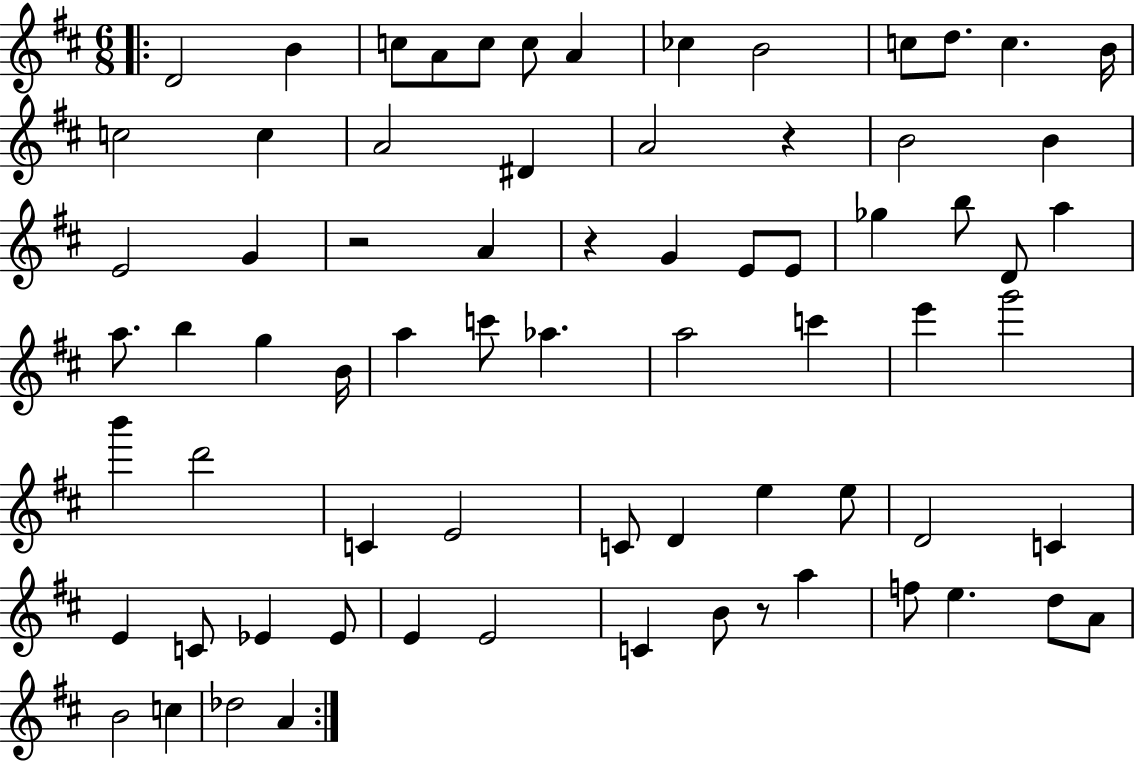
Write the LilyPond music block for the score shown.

{
  \clef treble
  \numericTimeSignature
  \time 6/8
  \key d \major
  \repeat volta 2 { \bar ".|:" d'2 b'4 | c''8 a'8 c''8 c''8 a'4 | ces''4 b'2 | c''8 d''8. c''4. b'16 | \break c''2 c''4 | a'2 dis'4 | a'2 r4 | b'2 b'4 | \break e'2 g'4 | r2 a'4 | r4 g'4 e'8 e'8 | ges''4 b''8 d'8 a''4 | \break a''8. b''4 g''4 b'16 | a''4 c'''8 aes''4. | a''2 c'''4 | e'''4 g'''2 | \break b'''4 d'''2 | c'4 e'2 | c'8 d'4 e''4 e''8 | d'2 c'4 | \break e'4 c'8 ees'4 ees'8 | e'4 e'2 | c'4 b'8 r8 a''4 | f''8 e''4. d''8 a'8 | \break b'2 c''4 | des''2 a'4 | }
}